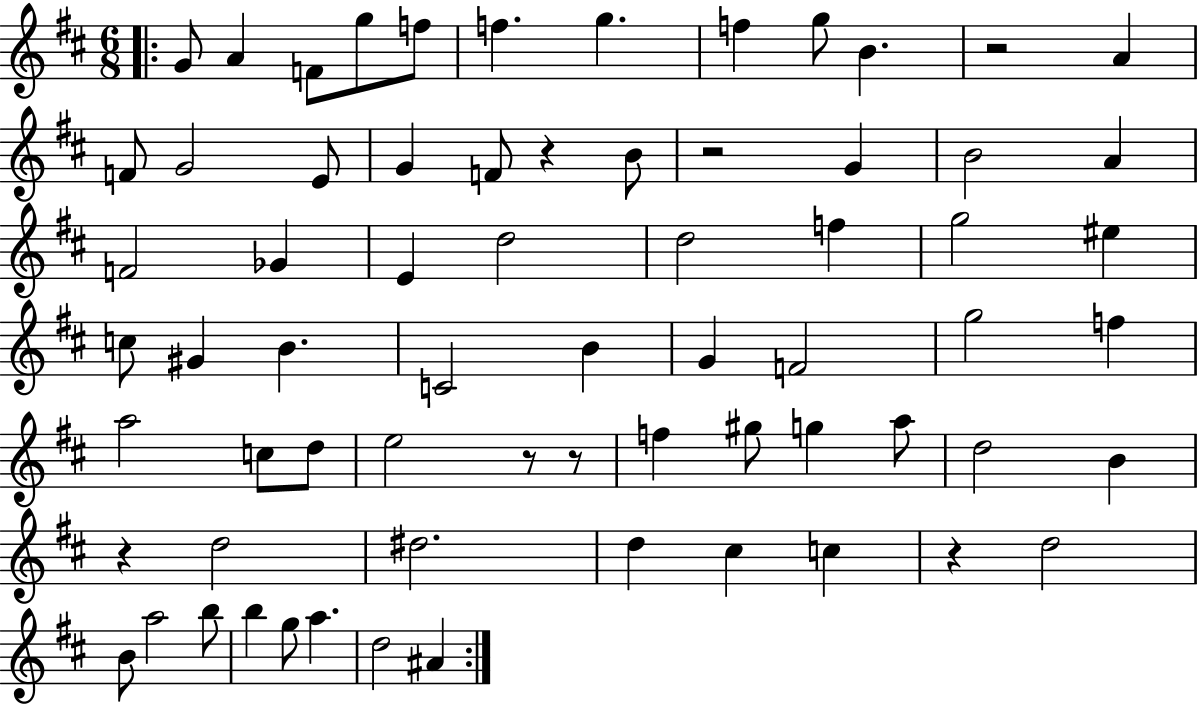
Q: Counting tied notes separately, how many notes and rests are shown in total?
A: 68